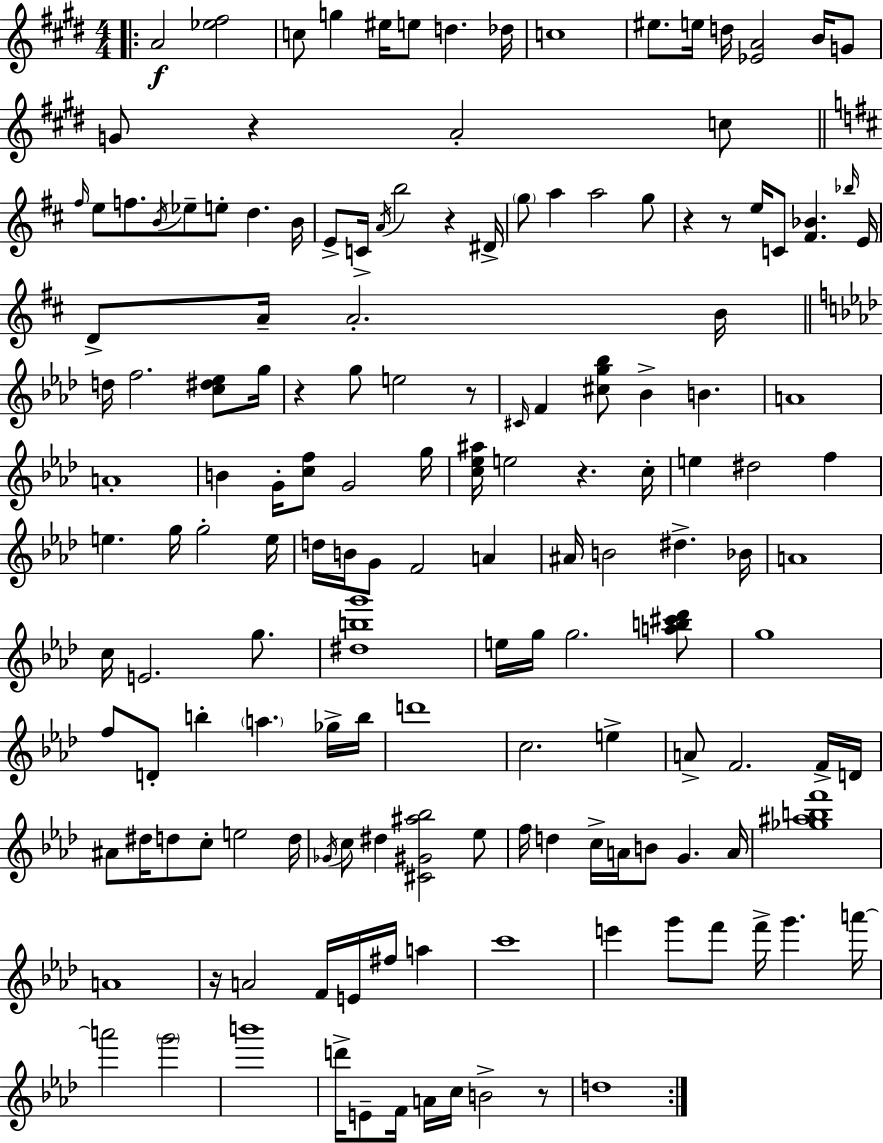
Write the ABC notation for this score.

X:1
T:
M:4/4
L:1/8
K:E
|: !f!A4 [_ef]4 | =c =g2 ^e/2 =e =d3 _d/2 | =c8 | ^e3/2 =e/2 =d/2 [_EA]4 B/2 =G |
=G z2 .A4 =c ||
K:D
{f/2} e =f3/2 {/B/2} !tenuto!_e .=e d3 B/2 | !accent!E !accent!=C/2 {/A/2} b4 z2 !accent!^D/2 | g a2 a4 g | z2 z e/2 =C [F_B]3 {_b/2} E/2 |
!accent!D !tenuto!A/2 .A6 B/2 ||
K:Ab
=d/2 f6 [c^de] g/2 | z2 g =e4 z | {^C/2} F2 [^cgb] !accent!B2 =B3 | =A8 |
.=A8 | =B2 .G/2 [cf] G4 g/2 | [ce^a]/2 =e4 z3 .c/2 | =e2 ^d4 f2 |
=e3 g/2 .g4 =e/2 | =d/2 =B/2 G F4 =A2 | ^A/2 =B4 !accent!^d3 _B/2 | =A8 |
c/2 =E6 g3/2 | [^d=bg']8 | =e/2 g/2 g6 [=a=b^c'd'] | g8 |
f .=D .=b2 =a3 !accent!_g/2 =b/2 | =d'8 | c6 !accent!=e2 | !accent!=A F6 !accent!F/2 =D/2 |
^A ^d/2 =d .c =e4 =d/2 | {/_G/2} c ^d2 [^C^G^ab]4 e | f/2 =d2 !accent!c/2 =A/2 =B G3 =A/2 | [_g^a=bf']8 |
=A8 | z/2 =A4 F/2 =E/2 ^f/2 =a2 | c'8 | =e'2 g' f' !accent!f'/2 g'3 =a'/2- |
=a'4 g'4 | =b'8 | !accent!=d'/2 !tenuto!=E F/2 =A/2 c/2 !accent!=B4 z | =d8 :|